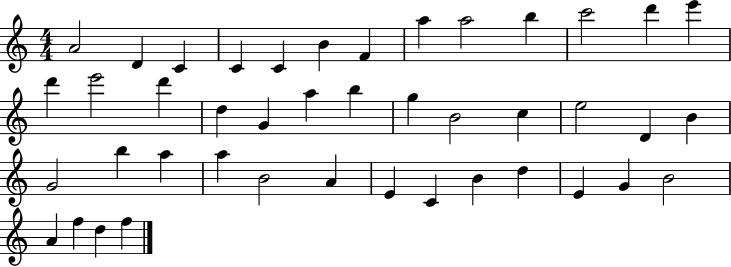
{
  \clef treble
  \numericTimeSignature
  \time 4/4
  \key c \major
  a'2 d'4 c'4 | c'4 c'4 b'4 f'4 | a''4 a''2 b''4 | c'''2 d'''4 e'''4 | \break d'''4 e'''2 d'''4 | d''4 g'4 a''4 b''4 | g''4 b'2 c''4 | e''2 d'4 b'4 | \break g'2 b''4 a''4 | a''4 b'2 a'4 | e'4 c'4 b'4 d''4 | e'4 g'4 b'2 | \break a'4 f''4 d''4 f''4 | \bar "|."
}